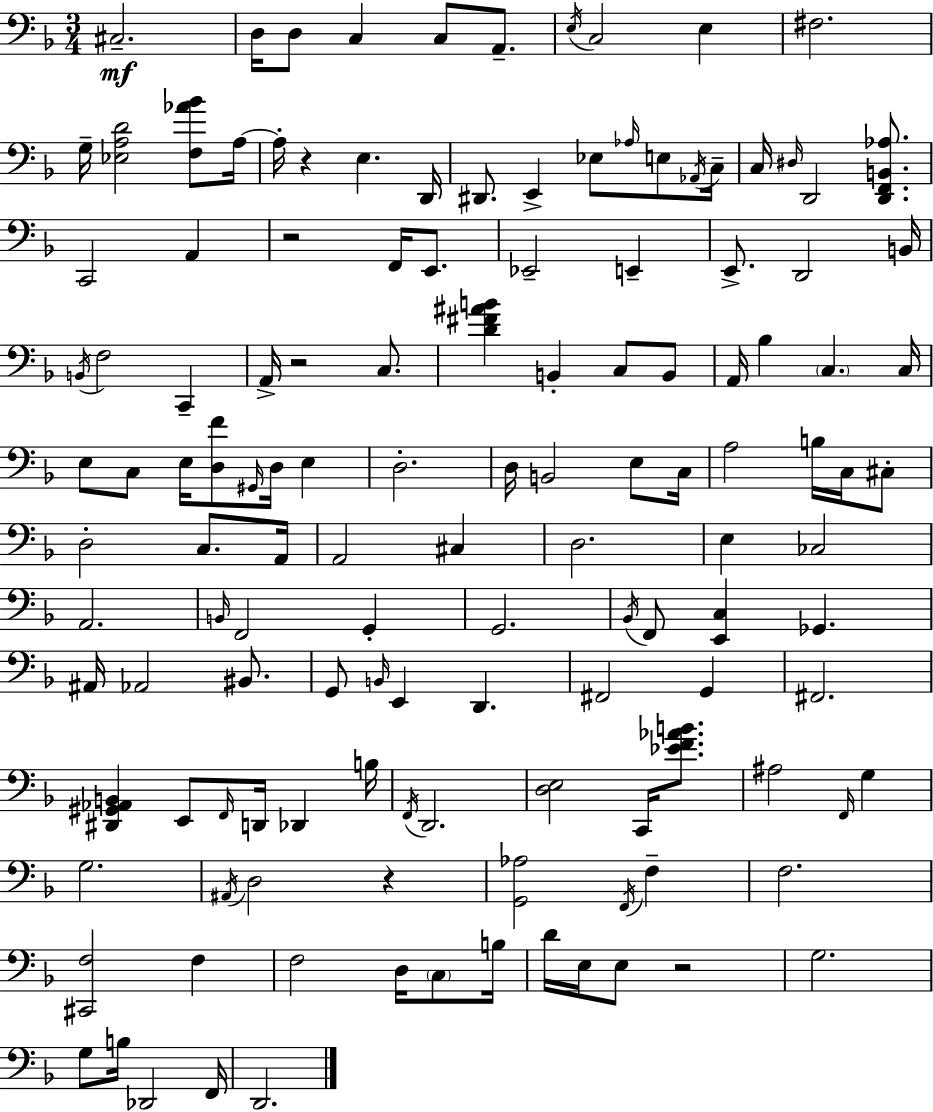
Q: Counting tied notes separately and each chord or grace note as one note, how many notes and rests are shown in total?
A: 134